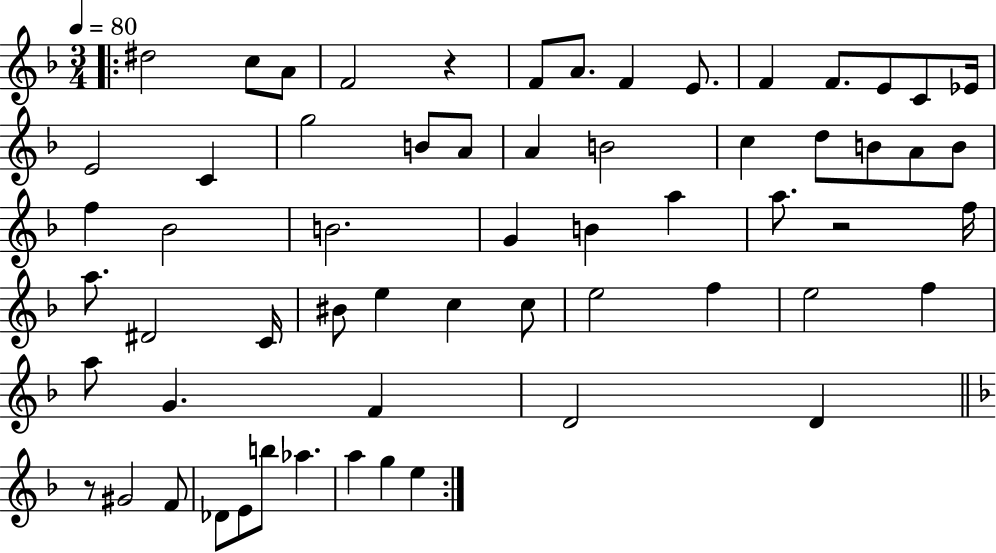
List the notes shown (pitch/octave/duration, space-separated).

D#5/h C5/e A4/e F4/h R/q F4/e A4/e. F4/q E4/e. F4/q F4/e. E4/e C4/e Eb4/s E4/h C4/q G5/h B4/e A4/e A4/q B4/h C5/q D5/e B4/e A4/e B4/e F5/q Bb4/h B4/h. G4/q B4/q A5/q A5/e. R/h F5/s A5/e. D#4/h C4/s B#4/e E5/q C5/q C5/e E5/h F5/q E5/h F5/q A5/e G4/q. F4/q D4/h D4/q R/e G#4/h F4/e Db4/e E4/e B5/e Ab5/q. A5/q G5/q E5/q